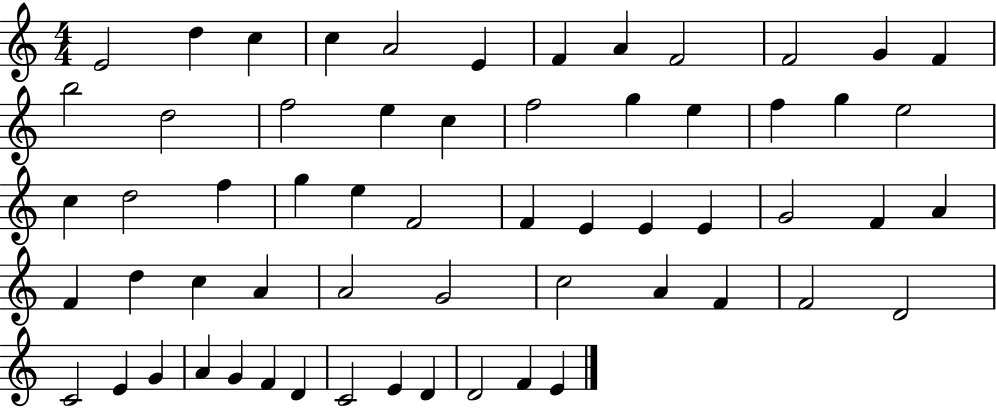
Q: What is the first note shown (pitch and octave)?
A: E4